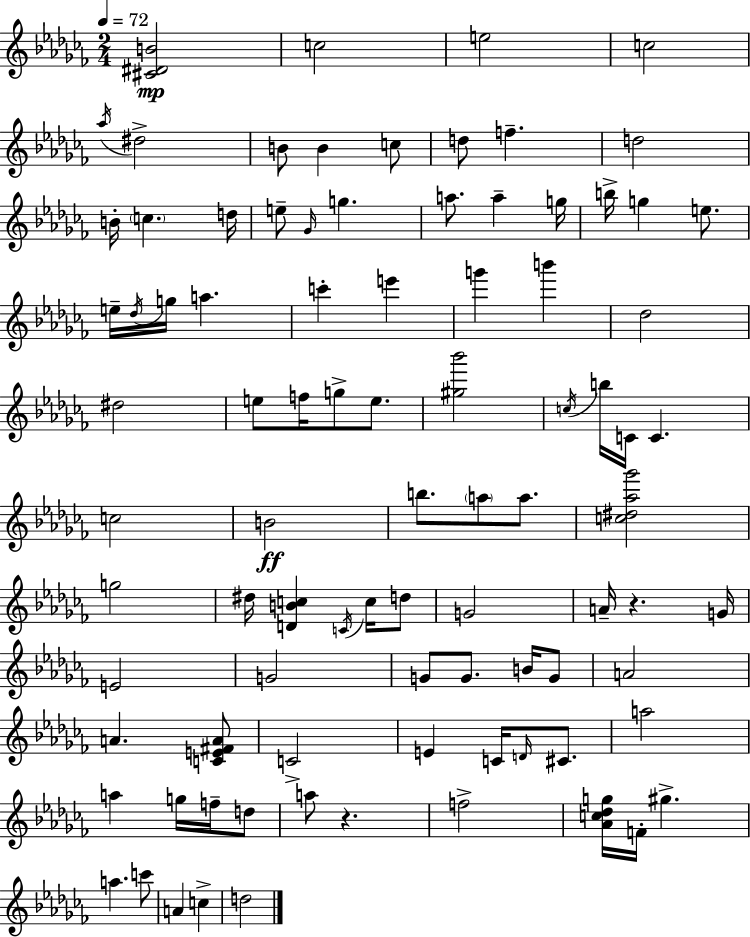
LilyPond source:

{
  \clef treble
  \numericTimeSignature
  \time 2/4
  \key aes \minor
  \tempo 4 = 72
  <cis' dis' b'>2\mp | c''2 | e''2 | c''2 | \break \acciaccatura { aes''16 } dis''2-> | b'8 b'4 c''8 | d''8 f''4.-- | d''2 | \break b'16-. \parenthesize c''4. d''16 | e''8-- \grace { ges'16 } g''4. | a''8. a''4-- g''16 | b''16-> g''4 e''8. | \break e''16-- \acciaccatura { des''16 } g''16 a''4. | c'''4-. e'''4 | g'''4 b'''4 | des''2 | \break dis''2 | e''8 f''16 g''8-> e''8. | <gis'' bes'''>2 | \acciaccatura { c''16 } b''16 c'16 c'4. | \break c''2 | b'2\ff | b''8. \parenthesize a''8 a''8. | <c'' dis'' aes'' ges'''>2 | \break g''2 | dis''16 <d' b' c''>4 \acciaccatura { c'16 } c''16 d''8 | g'2 | a'16-- r4. g'16 | \break e'2 | g'2 | g'8 g'8. b'16 g'8 | a'2 | \break a'4. <c' e' fis' a'>8 | c'2-> | e'4 c'16 \grace { d'16 } cis'8. | a''2 | \break a''4 g''16 f''16-- d''8 | a''8 r4. | f''2-> | <aes' c'' des'' g''>16 f'16-. gis''4.-> | \break a''4. c'''8 | a'4 c''4-> | d''2 | \bar "|."
}